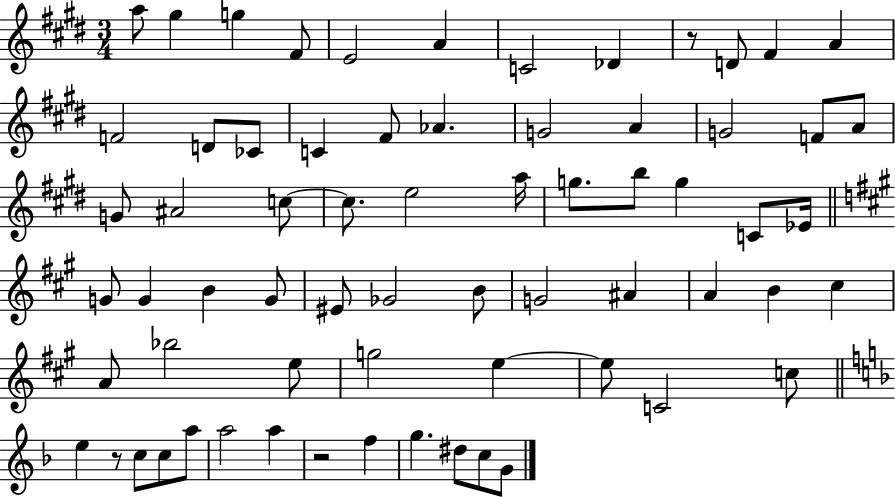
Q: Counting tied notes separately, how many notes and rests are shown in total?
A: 67